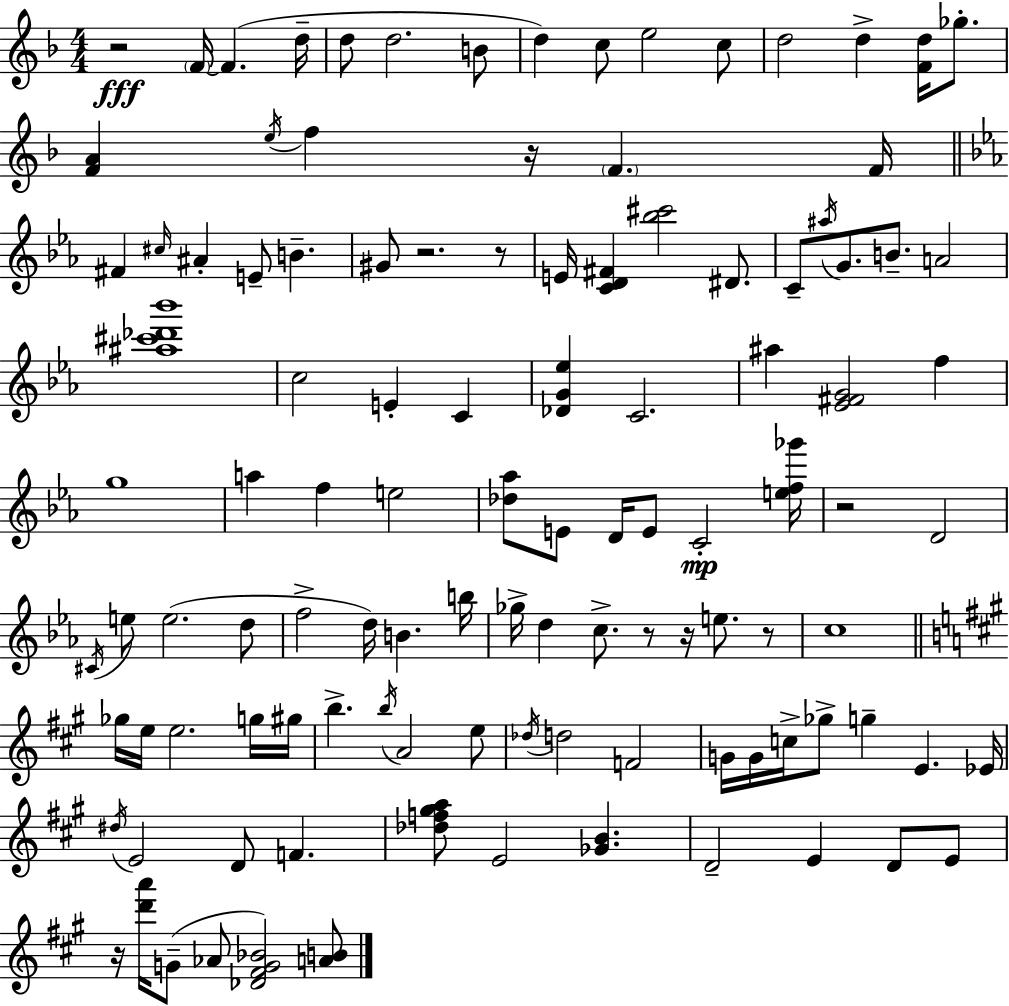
X:1
T:
M:4/4
L:1/8
K:Dm
!fff!z4 F/2- (F3 !tenuto!d/2 | d d6 =B | d2) c e4 c | d4 !accent!d2 [Fd]/2 ._g3/2 |
[FA]2 {/e/2} f2 z/2 F3 F/2 ||
K:Cm
^F2 {^c/2} .^A2 !tenuto!=E !tenuto!=B3 | ^G z6 z | =E/2 [CD^F]2 [b^c']4 ^D3/2 | !tenuto!C {/^a/2} G3/2 !tenuto!=B3/2 =A4 |
[^a^c'_d'b']8 | c4 .=E2 C2 | [_DGe]2 C6 | ^a2 [E^FG]4 =f2 |
g8 | =a2 f2 =e4 | [_da] =E =D/2 =E !mp!.C4 [=ef_g']/2 | z4 D4 |
{/^C/2} =e (=e6 d | !accent!f4 d/2) =B3 =b/2 | !accent!_g/2 d2 !accent!c3/2 z z/2 =e3/2 z | c8 ||
K:A
_g/2 e/2 e6 =g/2 ^g/2 | !accent!b3 {/b/2} A4 e | {/_d/2} =d4 =F4 | =G/2 =G/2 !accent!=c/2 !accent!_g !tenuto!=g2 E3 _E/2 |
{/^d/2} E4 =D =F3 | [_d=fga] E4 [_GB]3 | !tenuto!D4 E2 D E | z/2 [d'a']/2 (!tenuto!=G _A [_DF=G_B]4) [=A=B] |]